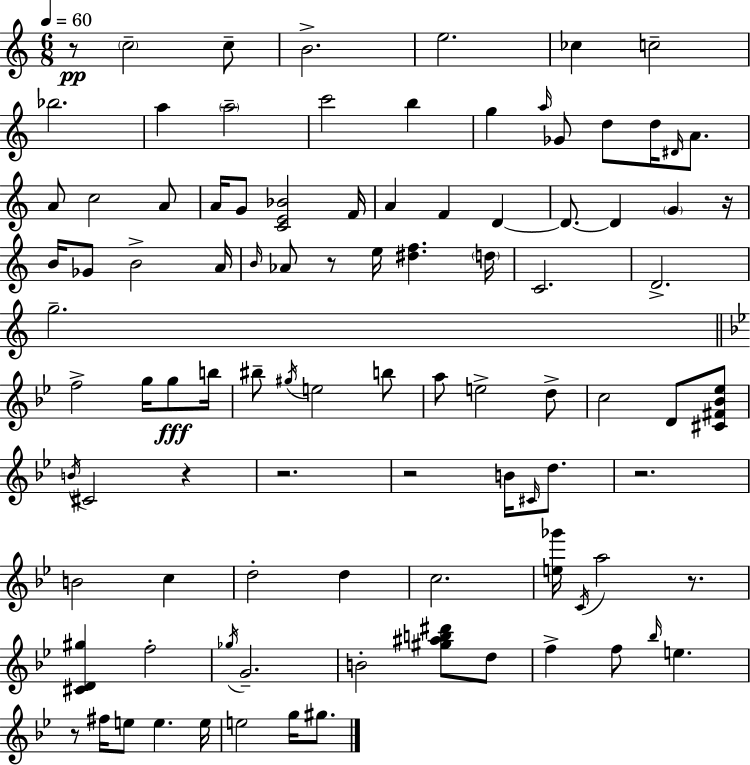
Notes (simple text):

R/e C5/h C5/e B4/h. E5/h. Cb5/q C5/h Bb5/h. A5/q A5/h C6/h B5/q G5/q {A5/s} Gb4/e D5/e D5/s {D#4/s} A4/e. A4/e C5/h A4/e A4/s G4/e [C4,E4,Bb4]/h F4/s A4/q F4/q D4/q D4/e. D4/q G4/q R/s B4/s Gb4/e B4/h A4/s {B4/s} Ab4/e R/e E5/s [D#5,F5]/q. D5/s C4/h. D4/h. G5/h. F5/h G5/s G5/e B5/s B#5/e {G#5/s} E5/h B5/e A5/e E5/h D5/e C5/h D4/e [C#4,F#4,Bb4,Eb5]/e {B4/s} C#4/h R/q R/h. R/h B4/s {C#4/s} D5/e. R/h. B4/h C5/q D5/h D5/q C5/h. [E5,Gb6]/s {C4/s} A5/h R/e. [C#4,D4,G#5]/q F5/h {Gb5/s} G4/h. B4/h [G#5,A#5,B5,D#6]/e D5/e F5/q F5/e {Bb5/s} E5/q. R/e F#5/s E5/e E5/q. E5/s E5/h G5/s G#5/e.